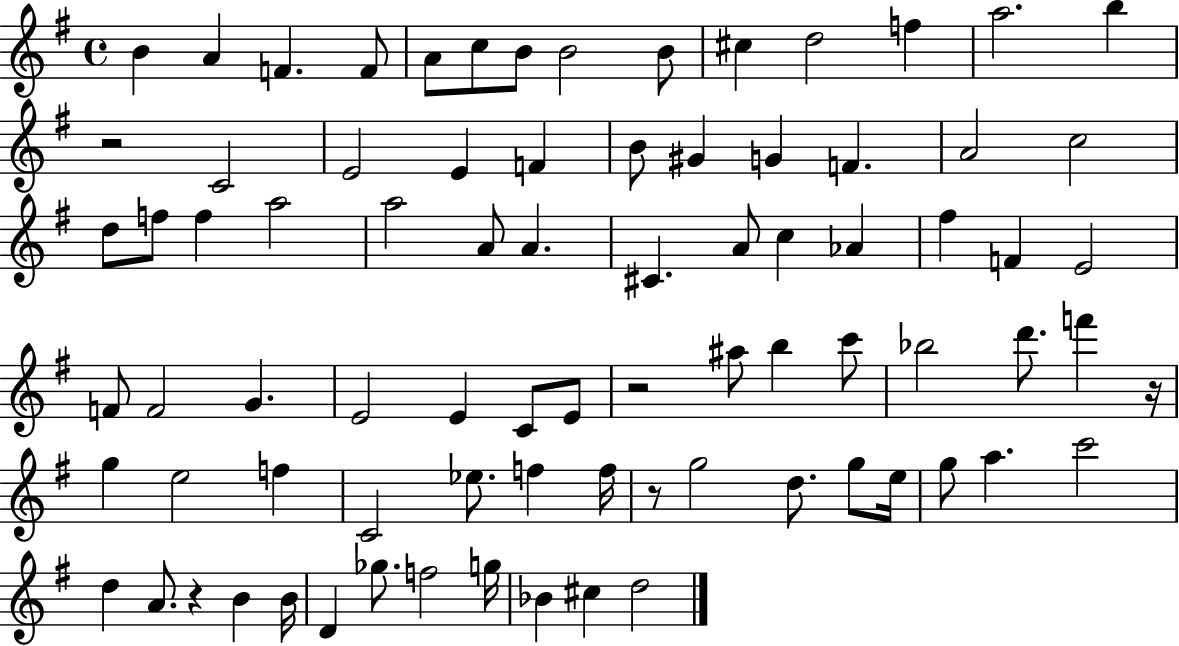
B4/q A4/q F4/q. F4/e A4/e C5/e B4/e B4/h B4/e C#5/q D5/h F5/q A5/h. B5/q R/h C4/h E4/h E4/q F4/q B4/e G#4/q G4/q F4/q. A4/h C5/h D5/e F5/e F5/q A5/h A5/h A4/e A4/q. C#4/q. A4/e C5/q Ab4/q F#5/q F4/q E4/h F4/e F4/h G4/q. E4/h E4/q C4/e E4/e R/h A#5/e B5/q C6/e Bb5/h D6/e. F6/q R/s G5/q E5/h F5/q C4/h Eb5/e. F5/q F5/s R/e G5/h D5/e. G5/e E5/s G5/e A5/q. C6/h D5/q A4/e. R/q B4/q B4/s D4/q Gb5/e. F5/h G5/s Bb4/q C#5/q D5/h